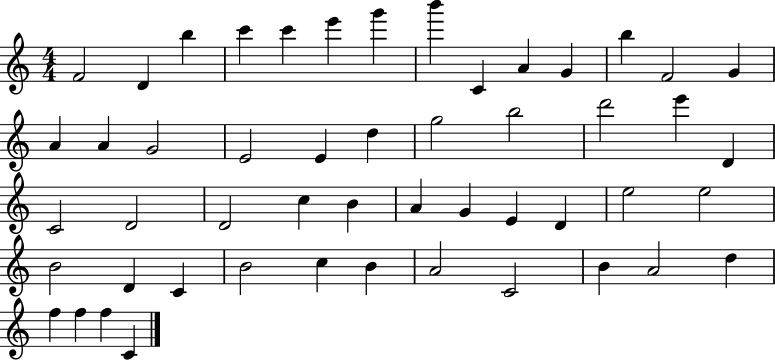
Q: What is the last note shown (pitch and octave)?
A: C4